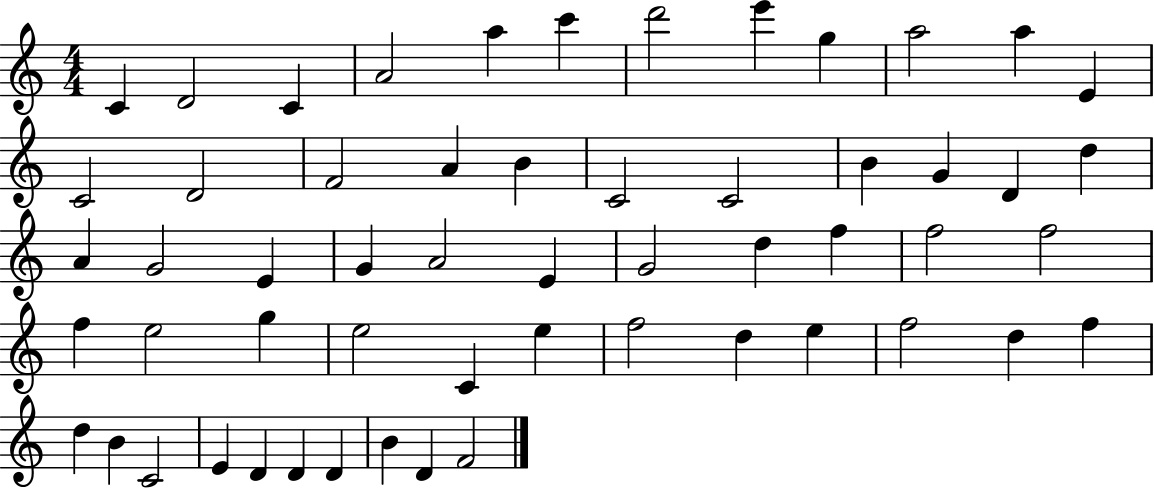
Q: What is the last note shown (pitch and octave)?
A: F4